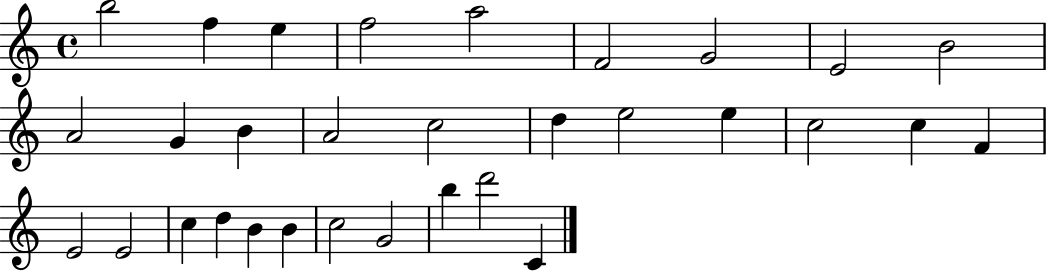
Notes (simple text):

B5/h F5/q E5/q F5/h A5/h F4/h G4/h E4/h B4/h A4/h G4/q B4/q A4/h C5/h D5/q E5/h E5/q C5/h C5/q F4/q E4/h E4/h C5/q D5/q B4/q B4/q C5/h G4/h B5/q D6/h C4/q